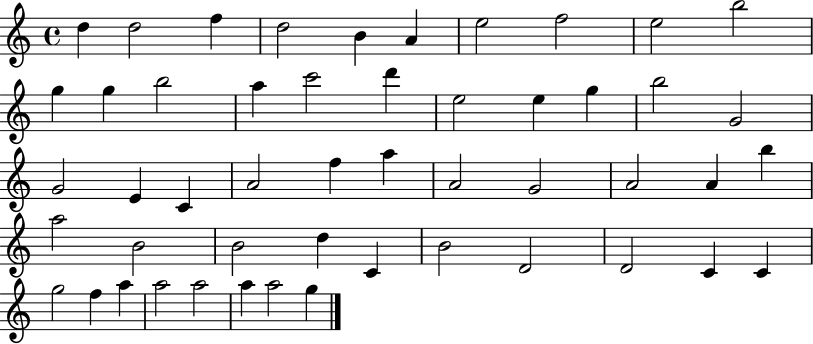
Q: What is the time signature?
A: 4/4